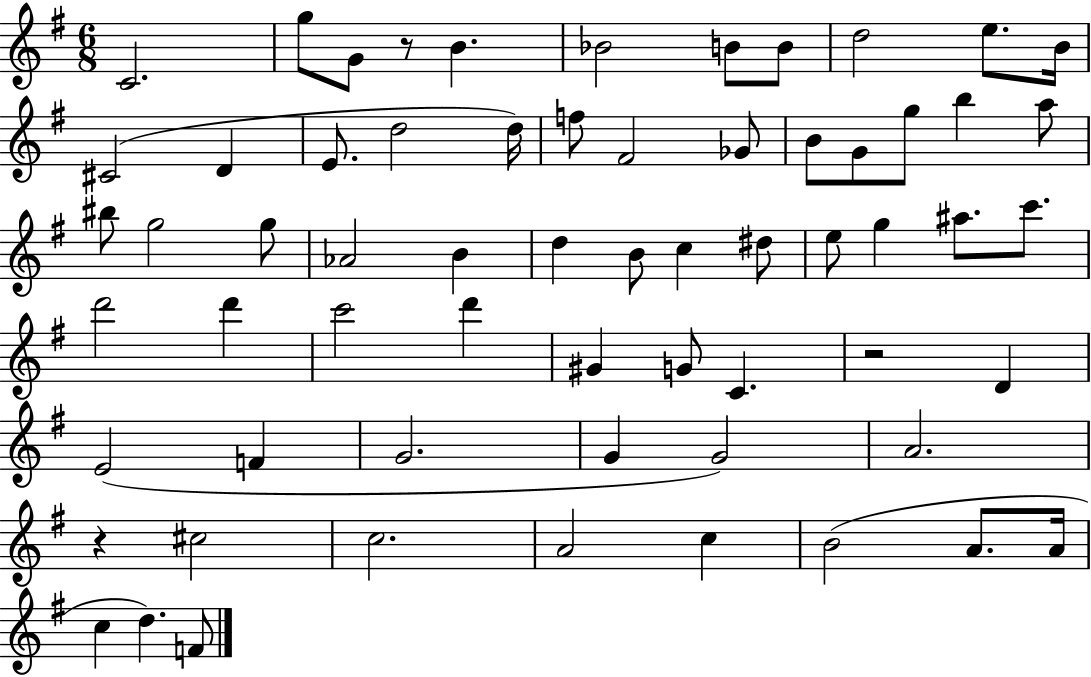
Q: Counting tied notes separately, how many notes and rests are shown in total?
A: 63